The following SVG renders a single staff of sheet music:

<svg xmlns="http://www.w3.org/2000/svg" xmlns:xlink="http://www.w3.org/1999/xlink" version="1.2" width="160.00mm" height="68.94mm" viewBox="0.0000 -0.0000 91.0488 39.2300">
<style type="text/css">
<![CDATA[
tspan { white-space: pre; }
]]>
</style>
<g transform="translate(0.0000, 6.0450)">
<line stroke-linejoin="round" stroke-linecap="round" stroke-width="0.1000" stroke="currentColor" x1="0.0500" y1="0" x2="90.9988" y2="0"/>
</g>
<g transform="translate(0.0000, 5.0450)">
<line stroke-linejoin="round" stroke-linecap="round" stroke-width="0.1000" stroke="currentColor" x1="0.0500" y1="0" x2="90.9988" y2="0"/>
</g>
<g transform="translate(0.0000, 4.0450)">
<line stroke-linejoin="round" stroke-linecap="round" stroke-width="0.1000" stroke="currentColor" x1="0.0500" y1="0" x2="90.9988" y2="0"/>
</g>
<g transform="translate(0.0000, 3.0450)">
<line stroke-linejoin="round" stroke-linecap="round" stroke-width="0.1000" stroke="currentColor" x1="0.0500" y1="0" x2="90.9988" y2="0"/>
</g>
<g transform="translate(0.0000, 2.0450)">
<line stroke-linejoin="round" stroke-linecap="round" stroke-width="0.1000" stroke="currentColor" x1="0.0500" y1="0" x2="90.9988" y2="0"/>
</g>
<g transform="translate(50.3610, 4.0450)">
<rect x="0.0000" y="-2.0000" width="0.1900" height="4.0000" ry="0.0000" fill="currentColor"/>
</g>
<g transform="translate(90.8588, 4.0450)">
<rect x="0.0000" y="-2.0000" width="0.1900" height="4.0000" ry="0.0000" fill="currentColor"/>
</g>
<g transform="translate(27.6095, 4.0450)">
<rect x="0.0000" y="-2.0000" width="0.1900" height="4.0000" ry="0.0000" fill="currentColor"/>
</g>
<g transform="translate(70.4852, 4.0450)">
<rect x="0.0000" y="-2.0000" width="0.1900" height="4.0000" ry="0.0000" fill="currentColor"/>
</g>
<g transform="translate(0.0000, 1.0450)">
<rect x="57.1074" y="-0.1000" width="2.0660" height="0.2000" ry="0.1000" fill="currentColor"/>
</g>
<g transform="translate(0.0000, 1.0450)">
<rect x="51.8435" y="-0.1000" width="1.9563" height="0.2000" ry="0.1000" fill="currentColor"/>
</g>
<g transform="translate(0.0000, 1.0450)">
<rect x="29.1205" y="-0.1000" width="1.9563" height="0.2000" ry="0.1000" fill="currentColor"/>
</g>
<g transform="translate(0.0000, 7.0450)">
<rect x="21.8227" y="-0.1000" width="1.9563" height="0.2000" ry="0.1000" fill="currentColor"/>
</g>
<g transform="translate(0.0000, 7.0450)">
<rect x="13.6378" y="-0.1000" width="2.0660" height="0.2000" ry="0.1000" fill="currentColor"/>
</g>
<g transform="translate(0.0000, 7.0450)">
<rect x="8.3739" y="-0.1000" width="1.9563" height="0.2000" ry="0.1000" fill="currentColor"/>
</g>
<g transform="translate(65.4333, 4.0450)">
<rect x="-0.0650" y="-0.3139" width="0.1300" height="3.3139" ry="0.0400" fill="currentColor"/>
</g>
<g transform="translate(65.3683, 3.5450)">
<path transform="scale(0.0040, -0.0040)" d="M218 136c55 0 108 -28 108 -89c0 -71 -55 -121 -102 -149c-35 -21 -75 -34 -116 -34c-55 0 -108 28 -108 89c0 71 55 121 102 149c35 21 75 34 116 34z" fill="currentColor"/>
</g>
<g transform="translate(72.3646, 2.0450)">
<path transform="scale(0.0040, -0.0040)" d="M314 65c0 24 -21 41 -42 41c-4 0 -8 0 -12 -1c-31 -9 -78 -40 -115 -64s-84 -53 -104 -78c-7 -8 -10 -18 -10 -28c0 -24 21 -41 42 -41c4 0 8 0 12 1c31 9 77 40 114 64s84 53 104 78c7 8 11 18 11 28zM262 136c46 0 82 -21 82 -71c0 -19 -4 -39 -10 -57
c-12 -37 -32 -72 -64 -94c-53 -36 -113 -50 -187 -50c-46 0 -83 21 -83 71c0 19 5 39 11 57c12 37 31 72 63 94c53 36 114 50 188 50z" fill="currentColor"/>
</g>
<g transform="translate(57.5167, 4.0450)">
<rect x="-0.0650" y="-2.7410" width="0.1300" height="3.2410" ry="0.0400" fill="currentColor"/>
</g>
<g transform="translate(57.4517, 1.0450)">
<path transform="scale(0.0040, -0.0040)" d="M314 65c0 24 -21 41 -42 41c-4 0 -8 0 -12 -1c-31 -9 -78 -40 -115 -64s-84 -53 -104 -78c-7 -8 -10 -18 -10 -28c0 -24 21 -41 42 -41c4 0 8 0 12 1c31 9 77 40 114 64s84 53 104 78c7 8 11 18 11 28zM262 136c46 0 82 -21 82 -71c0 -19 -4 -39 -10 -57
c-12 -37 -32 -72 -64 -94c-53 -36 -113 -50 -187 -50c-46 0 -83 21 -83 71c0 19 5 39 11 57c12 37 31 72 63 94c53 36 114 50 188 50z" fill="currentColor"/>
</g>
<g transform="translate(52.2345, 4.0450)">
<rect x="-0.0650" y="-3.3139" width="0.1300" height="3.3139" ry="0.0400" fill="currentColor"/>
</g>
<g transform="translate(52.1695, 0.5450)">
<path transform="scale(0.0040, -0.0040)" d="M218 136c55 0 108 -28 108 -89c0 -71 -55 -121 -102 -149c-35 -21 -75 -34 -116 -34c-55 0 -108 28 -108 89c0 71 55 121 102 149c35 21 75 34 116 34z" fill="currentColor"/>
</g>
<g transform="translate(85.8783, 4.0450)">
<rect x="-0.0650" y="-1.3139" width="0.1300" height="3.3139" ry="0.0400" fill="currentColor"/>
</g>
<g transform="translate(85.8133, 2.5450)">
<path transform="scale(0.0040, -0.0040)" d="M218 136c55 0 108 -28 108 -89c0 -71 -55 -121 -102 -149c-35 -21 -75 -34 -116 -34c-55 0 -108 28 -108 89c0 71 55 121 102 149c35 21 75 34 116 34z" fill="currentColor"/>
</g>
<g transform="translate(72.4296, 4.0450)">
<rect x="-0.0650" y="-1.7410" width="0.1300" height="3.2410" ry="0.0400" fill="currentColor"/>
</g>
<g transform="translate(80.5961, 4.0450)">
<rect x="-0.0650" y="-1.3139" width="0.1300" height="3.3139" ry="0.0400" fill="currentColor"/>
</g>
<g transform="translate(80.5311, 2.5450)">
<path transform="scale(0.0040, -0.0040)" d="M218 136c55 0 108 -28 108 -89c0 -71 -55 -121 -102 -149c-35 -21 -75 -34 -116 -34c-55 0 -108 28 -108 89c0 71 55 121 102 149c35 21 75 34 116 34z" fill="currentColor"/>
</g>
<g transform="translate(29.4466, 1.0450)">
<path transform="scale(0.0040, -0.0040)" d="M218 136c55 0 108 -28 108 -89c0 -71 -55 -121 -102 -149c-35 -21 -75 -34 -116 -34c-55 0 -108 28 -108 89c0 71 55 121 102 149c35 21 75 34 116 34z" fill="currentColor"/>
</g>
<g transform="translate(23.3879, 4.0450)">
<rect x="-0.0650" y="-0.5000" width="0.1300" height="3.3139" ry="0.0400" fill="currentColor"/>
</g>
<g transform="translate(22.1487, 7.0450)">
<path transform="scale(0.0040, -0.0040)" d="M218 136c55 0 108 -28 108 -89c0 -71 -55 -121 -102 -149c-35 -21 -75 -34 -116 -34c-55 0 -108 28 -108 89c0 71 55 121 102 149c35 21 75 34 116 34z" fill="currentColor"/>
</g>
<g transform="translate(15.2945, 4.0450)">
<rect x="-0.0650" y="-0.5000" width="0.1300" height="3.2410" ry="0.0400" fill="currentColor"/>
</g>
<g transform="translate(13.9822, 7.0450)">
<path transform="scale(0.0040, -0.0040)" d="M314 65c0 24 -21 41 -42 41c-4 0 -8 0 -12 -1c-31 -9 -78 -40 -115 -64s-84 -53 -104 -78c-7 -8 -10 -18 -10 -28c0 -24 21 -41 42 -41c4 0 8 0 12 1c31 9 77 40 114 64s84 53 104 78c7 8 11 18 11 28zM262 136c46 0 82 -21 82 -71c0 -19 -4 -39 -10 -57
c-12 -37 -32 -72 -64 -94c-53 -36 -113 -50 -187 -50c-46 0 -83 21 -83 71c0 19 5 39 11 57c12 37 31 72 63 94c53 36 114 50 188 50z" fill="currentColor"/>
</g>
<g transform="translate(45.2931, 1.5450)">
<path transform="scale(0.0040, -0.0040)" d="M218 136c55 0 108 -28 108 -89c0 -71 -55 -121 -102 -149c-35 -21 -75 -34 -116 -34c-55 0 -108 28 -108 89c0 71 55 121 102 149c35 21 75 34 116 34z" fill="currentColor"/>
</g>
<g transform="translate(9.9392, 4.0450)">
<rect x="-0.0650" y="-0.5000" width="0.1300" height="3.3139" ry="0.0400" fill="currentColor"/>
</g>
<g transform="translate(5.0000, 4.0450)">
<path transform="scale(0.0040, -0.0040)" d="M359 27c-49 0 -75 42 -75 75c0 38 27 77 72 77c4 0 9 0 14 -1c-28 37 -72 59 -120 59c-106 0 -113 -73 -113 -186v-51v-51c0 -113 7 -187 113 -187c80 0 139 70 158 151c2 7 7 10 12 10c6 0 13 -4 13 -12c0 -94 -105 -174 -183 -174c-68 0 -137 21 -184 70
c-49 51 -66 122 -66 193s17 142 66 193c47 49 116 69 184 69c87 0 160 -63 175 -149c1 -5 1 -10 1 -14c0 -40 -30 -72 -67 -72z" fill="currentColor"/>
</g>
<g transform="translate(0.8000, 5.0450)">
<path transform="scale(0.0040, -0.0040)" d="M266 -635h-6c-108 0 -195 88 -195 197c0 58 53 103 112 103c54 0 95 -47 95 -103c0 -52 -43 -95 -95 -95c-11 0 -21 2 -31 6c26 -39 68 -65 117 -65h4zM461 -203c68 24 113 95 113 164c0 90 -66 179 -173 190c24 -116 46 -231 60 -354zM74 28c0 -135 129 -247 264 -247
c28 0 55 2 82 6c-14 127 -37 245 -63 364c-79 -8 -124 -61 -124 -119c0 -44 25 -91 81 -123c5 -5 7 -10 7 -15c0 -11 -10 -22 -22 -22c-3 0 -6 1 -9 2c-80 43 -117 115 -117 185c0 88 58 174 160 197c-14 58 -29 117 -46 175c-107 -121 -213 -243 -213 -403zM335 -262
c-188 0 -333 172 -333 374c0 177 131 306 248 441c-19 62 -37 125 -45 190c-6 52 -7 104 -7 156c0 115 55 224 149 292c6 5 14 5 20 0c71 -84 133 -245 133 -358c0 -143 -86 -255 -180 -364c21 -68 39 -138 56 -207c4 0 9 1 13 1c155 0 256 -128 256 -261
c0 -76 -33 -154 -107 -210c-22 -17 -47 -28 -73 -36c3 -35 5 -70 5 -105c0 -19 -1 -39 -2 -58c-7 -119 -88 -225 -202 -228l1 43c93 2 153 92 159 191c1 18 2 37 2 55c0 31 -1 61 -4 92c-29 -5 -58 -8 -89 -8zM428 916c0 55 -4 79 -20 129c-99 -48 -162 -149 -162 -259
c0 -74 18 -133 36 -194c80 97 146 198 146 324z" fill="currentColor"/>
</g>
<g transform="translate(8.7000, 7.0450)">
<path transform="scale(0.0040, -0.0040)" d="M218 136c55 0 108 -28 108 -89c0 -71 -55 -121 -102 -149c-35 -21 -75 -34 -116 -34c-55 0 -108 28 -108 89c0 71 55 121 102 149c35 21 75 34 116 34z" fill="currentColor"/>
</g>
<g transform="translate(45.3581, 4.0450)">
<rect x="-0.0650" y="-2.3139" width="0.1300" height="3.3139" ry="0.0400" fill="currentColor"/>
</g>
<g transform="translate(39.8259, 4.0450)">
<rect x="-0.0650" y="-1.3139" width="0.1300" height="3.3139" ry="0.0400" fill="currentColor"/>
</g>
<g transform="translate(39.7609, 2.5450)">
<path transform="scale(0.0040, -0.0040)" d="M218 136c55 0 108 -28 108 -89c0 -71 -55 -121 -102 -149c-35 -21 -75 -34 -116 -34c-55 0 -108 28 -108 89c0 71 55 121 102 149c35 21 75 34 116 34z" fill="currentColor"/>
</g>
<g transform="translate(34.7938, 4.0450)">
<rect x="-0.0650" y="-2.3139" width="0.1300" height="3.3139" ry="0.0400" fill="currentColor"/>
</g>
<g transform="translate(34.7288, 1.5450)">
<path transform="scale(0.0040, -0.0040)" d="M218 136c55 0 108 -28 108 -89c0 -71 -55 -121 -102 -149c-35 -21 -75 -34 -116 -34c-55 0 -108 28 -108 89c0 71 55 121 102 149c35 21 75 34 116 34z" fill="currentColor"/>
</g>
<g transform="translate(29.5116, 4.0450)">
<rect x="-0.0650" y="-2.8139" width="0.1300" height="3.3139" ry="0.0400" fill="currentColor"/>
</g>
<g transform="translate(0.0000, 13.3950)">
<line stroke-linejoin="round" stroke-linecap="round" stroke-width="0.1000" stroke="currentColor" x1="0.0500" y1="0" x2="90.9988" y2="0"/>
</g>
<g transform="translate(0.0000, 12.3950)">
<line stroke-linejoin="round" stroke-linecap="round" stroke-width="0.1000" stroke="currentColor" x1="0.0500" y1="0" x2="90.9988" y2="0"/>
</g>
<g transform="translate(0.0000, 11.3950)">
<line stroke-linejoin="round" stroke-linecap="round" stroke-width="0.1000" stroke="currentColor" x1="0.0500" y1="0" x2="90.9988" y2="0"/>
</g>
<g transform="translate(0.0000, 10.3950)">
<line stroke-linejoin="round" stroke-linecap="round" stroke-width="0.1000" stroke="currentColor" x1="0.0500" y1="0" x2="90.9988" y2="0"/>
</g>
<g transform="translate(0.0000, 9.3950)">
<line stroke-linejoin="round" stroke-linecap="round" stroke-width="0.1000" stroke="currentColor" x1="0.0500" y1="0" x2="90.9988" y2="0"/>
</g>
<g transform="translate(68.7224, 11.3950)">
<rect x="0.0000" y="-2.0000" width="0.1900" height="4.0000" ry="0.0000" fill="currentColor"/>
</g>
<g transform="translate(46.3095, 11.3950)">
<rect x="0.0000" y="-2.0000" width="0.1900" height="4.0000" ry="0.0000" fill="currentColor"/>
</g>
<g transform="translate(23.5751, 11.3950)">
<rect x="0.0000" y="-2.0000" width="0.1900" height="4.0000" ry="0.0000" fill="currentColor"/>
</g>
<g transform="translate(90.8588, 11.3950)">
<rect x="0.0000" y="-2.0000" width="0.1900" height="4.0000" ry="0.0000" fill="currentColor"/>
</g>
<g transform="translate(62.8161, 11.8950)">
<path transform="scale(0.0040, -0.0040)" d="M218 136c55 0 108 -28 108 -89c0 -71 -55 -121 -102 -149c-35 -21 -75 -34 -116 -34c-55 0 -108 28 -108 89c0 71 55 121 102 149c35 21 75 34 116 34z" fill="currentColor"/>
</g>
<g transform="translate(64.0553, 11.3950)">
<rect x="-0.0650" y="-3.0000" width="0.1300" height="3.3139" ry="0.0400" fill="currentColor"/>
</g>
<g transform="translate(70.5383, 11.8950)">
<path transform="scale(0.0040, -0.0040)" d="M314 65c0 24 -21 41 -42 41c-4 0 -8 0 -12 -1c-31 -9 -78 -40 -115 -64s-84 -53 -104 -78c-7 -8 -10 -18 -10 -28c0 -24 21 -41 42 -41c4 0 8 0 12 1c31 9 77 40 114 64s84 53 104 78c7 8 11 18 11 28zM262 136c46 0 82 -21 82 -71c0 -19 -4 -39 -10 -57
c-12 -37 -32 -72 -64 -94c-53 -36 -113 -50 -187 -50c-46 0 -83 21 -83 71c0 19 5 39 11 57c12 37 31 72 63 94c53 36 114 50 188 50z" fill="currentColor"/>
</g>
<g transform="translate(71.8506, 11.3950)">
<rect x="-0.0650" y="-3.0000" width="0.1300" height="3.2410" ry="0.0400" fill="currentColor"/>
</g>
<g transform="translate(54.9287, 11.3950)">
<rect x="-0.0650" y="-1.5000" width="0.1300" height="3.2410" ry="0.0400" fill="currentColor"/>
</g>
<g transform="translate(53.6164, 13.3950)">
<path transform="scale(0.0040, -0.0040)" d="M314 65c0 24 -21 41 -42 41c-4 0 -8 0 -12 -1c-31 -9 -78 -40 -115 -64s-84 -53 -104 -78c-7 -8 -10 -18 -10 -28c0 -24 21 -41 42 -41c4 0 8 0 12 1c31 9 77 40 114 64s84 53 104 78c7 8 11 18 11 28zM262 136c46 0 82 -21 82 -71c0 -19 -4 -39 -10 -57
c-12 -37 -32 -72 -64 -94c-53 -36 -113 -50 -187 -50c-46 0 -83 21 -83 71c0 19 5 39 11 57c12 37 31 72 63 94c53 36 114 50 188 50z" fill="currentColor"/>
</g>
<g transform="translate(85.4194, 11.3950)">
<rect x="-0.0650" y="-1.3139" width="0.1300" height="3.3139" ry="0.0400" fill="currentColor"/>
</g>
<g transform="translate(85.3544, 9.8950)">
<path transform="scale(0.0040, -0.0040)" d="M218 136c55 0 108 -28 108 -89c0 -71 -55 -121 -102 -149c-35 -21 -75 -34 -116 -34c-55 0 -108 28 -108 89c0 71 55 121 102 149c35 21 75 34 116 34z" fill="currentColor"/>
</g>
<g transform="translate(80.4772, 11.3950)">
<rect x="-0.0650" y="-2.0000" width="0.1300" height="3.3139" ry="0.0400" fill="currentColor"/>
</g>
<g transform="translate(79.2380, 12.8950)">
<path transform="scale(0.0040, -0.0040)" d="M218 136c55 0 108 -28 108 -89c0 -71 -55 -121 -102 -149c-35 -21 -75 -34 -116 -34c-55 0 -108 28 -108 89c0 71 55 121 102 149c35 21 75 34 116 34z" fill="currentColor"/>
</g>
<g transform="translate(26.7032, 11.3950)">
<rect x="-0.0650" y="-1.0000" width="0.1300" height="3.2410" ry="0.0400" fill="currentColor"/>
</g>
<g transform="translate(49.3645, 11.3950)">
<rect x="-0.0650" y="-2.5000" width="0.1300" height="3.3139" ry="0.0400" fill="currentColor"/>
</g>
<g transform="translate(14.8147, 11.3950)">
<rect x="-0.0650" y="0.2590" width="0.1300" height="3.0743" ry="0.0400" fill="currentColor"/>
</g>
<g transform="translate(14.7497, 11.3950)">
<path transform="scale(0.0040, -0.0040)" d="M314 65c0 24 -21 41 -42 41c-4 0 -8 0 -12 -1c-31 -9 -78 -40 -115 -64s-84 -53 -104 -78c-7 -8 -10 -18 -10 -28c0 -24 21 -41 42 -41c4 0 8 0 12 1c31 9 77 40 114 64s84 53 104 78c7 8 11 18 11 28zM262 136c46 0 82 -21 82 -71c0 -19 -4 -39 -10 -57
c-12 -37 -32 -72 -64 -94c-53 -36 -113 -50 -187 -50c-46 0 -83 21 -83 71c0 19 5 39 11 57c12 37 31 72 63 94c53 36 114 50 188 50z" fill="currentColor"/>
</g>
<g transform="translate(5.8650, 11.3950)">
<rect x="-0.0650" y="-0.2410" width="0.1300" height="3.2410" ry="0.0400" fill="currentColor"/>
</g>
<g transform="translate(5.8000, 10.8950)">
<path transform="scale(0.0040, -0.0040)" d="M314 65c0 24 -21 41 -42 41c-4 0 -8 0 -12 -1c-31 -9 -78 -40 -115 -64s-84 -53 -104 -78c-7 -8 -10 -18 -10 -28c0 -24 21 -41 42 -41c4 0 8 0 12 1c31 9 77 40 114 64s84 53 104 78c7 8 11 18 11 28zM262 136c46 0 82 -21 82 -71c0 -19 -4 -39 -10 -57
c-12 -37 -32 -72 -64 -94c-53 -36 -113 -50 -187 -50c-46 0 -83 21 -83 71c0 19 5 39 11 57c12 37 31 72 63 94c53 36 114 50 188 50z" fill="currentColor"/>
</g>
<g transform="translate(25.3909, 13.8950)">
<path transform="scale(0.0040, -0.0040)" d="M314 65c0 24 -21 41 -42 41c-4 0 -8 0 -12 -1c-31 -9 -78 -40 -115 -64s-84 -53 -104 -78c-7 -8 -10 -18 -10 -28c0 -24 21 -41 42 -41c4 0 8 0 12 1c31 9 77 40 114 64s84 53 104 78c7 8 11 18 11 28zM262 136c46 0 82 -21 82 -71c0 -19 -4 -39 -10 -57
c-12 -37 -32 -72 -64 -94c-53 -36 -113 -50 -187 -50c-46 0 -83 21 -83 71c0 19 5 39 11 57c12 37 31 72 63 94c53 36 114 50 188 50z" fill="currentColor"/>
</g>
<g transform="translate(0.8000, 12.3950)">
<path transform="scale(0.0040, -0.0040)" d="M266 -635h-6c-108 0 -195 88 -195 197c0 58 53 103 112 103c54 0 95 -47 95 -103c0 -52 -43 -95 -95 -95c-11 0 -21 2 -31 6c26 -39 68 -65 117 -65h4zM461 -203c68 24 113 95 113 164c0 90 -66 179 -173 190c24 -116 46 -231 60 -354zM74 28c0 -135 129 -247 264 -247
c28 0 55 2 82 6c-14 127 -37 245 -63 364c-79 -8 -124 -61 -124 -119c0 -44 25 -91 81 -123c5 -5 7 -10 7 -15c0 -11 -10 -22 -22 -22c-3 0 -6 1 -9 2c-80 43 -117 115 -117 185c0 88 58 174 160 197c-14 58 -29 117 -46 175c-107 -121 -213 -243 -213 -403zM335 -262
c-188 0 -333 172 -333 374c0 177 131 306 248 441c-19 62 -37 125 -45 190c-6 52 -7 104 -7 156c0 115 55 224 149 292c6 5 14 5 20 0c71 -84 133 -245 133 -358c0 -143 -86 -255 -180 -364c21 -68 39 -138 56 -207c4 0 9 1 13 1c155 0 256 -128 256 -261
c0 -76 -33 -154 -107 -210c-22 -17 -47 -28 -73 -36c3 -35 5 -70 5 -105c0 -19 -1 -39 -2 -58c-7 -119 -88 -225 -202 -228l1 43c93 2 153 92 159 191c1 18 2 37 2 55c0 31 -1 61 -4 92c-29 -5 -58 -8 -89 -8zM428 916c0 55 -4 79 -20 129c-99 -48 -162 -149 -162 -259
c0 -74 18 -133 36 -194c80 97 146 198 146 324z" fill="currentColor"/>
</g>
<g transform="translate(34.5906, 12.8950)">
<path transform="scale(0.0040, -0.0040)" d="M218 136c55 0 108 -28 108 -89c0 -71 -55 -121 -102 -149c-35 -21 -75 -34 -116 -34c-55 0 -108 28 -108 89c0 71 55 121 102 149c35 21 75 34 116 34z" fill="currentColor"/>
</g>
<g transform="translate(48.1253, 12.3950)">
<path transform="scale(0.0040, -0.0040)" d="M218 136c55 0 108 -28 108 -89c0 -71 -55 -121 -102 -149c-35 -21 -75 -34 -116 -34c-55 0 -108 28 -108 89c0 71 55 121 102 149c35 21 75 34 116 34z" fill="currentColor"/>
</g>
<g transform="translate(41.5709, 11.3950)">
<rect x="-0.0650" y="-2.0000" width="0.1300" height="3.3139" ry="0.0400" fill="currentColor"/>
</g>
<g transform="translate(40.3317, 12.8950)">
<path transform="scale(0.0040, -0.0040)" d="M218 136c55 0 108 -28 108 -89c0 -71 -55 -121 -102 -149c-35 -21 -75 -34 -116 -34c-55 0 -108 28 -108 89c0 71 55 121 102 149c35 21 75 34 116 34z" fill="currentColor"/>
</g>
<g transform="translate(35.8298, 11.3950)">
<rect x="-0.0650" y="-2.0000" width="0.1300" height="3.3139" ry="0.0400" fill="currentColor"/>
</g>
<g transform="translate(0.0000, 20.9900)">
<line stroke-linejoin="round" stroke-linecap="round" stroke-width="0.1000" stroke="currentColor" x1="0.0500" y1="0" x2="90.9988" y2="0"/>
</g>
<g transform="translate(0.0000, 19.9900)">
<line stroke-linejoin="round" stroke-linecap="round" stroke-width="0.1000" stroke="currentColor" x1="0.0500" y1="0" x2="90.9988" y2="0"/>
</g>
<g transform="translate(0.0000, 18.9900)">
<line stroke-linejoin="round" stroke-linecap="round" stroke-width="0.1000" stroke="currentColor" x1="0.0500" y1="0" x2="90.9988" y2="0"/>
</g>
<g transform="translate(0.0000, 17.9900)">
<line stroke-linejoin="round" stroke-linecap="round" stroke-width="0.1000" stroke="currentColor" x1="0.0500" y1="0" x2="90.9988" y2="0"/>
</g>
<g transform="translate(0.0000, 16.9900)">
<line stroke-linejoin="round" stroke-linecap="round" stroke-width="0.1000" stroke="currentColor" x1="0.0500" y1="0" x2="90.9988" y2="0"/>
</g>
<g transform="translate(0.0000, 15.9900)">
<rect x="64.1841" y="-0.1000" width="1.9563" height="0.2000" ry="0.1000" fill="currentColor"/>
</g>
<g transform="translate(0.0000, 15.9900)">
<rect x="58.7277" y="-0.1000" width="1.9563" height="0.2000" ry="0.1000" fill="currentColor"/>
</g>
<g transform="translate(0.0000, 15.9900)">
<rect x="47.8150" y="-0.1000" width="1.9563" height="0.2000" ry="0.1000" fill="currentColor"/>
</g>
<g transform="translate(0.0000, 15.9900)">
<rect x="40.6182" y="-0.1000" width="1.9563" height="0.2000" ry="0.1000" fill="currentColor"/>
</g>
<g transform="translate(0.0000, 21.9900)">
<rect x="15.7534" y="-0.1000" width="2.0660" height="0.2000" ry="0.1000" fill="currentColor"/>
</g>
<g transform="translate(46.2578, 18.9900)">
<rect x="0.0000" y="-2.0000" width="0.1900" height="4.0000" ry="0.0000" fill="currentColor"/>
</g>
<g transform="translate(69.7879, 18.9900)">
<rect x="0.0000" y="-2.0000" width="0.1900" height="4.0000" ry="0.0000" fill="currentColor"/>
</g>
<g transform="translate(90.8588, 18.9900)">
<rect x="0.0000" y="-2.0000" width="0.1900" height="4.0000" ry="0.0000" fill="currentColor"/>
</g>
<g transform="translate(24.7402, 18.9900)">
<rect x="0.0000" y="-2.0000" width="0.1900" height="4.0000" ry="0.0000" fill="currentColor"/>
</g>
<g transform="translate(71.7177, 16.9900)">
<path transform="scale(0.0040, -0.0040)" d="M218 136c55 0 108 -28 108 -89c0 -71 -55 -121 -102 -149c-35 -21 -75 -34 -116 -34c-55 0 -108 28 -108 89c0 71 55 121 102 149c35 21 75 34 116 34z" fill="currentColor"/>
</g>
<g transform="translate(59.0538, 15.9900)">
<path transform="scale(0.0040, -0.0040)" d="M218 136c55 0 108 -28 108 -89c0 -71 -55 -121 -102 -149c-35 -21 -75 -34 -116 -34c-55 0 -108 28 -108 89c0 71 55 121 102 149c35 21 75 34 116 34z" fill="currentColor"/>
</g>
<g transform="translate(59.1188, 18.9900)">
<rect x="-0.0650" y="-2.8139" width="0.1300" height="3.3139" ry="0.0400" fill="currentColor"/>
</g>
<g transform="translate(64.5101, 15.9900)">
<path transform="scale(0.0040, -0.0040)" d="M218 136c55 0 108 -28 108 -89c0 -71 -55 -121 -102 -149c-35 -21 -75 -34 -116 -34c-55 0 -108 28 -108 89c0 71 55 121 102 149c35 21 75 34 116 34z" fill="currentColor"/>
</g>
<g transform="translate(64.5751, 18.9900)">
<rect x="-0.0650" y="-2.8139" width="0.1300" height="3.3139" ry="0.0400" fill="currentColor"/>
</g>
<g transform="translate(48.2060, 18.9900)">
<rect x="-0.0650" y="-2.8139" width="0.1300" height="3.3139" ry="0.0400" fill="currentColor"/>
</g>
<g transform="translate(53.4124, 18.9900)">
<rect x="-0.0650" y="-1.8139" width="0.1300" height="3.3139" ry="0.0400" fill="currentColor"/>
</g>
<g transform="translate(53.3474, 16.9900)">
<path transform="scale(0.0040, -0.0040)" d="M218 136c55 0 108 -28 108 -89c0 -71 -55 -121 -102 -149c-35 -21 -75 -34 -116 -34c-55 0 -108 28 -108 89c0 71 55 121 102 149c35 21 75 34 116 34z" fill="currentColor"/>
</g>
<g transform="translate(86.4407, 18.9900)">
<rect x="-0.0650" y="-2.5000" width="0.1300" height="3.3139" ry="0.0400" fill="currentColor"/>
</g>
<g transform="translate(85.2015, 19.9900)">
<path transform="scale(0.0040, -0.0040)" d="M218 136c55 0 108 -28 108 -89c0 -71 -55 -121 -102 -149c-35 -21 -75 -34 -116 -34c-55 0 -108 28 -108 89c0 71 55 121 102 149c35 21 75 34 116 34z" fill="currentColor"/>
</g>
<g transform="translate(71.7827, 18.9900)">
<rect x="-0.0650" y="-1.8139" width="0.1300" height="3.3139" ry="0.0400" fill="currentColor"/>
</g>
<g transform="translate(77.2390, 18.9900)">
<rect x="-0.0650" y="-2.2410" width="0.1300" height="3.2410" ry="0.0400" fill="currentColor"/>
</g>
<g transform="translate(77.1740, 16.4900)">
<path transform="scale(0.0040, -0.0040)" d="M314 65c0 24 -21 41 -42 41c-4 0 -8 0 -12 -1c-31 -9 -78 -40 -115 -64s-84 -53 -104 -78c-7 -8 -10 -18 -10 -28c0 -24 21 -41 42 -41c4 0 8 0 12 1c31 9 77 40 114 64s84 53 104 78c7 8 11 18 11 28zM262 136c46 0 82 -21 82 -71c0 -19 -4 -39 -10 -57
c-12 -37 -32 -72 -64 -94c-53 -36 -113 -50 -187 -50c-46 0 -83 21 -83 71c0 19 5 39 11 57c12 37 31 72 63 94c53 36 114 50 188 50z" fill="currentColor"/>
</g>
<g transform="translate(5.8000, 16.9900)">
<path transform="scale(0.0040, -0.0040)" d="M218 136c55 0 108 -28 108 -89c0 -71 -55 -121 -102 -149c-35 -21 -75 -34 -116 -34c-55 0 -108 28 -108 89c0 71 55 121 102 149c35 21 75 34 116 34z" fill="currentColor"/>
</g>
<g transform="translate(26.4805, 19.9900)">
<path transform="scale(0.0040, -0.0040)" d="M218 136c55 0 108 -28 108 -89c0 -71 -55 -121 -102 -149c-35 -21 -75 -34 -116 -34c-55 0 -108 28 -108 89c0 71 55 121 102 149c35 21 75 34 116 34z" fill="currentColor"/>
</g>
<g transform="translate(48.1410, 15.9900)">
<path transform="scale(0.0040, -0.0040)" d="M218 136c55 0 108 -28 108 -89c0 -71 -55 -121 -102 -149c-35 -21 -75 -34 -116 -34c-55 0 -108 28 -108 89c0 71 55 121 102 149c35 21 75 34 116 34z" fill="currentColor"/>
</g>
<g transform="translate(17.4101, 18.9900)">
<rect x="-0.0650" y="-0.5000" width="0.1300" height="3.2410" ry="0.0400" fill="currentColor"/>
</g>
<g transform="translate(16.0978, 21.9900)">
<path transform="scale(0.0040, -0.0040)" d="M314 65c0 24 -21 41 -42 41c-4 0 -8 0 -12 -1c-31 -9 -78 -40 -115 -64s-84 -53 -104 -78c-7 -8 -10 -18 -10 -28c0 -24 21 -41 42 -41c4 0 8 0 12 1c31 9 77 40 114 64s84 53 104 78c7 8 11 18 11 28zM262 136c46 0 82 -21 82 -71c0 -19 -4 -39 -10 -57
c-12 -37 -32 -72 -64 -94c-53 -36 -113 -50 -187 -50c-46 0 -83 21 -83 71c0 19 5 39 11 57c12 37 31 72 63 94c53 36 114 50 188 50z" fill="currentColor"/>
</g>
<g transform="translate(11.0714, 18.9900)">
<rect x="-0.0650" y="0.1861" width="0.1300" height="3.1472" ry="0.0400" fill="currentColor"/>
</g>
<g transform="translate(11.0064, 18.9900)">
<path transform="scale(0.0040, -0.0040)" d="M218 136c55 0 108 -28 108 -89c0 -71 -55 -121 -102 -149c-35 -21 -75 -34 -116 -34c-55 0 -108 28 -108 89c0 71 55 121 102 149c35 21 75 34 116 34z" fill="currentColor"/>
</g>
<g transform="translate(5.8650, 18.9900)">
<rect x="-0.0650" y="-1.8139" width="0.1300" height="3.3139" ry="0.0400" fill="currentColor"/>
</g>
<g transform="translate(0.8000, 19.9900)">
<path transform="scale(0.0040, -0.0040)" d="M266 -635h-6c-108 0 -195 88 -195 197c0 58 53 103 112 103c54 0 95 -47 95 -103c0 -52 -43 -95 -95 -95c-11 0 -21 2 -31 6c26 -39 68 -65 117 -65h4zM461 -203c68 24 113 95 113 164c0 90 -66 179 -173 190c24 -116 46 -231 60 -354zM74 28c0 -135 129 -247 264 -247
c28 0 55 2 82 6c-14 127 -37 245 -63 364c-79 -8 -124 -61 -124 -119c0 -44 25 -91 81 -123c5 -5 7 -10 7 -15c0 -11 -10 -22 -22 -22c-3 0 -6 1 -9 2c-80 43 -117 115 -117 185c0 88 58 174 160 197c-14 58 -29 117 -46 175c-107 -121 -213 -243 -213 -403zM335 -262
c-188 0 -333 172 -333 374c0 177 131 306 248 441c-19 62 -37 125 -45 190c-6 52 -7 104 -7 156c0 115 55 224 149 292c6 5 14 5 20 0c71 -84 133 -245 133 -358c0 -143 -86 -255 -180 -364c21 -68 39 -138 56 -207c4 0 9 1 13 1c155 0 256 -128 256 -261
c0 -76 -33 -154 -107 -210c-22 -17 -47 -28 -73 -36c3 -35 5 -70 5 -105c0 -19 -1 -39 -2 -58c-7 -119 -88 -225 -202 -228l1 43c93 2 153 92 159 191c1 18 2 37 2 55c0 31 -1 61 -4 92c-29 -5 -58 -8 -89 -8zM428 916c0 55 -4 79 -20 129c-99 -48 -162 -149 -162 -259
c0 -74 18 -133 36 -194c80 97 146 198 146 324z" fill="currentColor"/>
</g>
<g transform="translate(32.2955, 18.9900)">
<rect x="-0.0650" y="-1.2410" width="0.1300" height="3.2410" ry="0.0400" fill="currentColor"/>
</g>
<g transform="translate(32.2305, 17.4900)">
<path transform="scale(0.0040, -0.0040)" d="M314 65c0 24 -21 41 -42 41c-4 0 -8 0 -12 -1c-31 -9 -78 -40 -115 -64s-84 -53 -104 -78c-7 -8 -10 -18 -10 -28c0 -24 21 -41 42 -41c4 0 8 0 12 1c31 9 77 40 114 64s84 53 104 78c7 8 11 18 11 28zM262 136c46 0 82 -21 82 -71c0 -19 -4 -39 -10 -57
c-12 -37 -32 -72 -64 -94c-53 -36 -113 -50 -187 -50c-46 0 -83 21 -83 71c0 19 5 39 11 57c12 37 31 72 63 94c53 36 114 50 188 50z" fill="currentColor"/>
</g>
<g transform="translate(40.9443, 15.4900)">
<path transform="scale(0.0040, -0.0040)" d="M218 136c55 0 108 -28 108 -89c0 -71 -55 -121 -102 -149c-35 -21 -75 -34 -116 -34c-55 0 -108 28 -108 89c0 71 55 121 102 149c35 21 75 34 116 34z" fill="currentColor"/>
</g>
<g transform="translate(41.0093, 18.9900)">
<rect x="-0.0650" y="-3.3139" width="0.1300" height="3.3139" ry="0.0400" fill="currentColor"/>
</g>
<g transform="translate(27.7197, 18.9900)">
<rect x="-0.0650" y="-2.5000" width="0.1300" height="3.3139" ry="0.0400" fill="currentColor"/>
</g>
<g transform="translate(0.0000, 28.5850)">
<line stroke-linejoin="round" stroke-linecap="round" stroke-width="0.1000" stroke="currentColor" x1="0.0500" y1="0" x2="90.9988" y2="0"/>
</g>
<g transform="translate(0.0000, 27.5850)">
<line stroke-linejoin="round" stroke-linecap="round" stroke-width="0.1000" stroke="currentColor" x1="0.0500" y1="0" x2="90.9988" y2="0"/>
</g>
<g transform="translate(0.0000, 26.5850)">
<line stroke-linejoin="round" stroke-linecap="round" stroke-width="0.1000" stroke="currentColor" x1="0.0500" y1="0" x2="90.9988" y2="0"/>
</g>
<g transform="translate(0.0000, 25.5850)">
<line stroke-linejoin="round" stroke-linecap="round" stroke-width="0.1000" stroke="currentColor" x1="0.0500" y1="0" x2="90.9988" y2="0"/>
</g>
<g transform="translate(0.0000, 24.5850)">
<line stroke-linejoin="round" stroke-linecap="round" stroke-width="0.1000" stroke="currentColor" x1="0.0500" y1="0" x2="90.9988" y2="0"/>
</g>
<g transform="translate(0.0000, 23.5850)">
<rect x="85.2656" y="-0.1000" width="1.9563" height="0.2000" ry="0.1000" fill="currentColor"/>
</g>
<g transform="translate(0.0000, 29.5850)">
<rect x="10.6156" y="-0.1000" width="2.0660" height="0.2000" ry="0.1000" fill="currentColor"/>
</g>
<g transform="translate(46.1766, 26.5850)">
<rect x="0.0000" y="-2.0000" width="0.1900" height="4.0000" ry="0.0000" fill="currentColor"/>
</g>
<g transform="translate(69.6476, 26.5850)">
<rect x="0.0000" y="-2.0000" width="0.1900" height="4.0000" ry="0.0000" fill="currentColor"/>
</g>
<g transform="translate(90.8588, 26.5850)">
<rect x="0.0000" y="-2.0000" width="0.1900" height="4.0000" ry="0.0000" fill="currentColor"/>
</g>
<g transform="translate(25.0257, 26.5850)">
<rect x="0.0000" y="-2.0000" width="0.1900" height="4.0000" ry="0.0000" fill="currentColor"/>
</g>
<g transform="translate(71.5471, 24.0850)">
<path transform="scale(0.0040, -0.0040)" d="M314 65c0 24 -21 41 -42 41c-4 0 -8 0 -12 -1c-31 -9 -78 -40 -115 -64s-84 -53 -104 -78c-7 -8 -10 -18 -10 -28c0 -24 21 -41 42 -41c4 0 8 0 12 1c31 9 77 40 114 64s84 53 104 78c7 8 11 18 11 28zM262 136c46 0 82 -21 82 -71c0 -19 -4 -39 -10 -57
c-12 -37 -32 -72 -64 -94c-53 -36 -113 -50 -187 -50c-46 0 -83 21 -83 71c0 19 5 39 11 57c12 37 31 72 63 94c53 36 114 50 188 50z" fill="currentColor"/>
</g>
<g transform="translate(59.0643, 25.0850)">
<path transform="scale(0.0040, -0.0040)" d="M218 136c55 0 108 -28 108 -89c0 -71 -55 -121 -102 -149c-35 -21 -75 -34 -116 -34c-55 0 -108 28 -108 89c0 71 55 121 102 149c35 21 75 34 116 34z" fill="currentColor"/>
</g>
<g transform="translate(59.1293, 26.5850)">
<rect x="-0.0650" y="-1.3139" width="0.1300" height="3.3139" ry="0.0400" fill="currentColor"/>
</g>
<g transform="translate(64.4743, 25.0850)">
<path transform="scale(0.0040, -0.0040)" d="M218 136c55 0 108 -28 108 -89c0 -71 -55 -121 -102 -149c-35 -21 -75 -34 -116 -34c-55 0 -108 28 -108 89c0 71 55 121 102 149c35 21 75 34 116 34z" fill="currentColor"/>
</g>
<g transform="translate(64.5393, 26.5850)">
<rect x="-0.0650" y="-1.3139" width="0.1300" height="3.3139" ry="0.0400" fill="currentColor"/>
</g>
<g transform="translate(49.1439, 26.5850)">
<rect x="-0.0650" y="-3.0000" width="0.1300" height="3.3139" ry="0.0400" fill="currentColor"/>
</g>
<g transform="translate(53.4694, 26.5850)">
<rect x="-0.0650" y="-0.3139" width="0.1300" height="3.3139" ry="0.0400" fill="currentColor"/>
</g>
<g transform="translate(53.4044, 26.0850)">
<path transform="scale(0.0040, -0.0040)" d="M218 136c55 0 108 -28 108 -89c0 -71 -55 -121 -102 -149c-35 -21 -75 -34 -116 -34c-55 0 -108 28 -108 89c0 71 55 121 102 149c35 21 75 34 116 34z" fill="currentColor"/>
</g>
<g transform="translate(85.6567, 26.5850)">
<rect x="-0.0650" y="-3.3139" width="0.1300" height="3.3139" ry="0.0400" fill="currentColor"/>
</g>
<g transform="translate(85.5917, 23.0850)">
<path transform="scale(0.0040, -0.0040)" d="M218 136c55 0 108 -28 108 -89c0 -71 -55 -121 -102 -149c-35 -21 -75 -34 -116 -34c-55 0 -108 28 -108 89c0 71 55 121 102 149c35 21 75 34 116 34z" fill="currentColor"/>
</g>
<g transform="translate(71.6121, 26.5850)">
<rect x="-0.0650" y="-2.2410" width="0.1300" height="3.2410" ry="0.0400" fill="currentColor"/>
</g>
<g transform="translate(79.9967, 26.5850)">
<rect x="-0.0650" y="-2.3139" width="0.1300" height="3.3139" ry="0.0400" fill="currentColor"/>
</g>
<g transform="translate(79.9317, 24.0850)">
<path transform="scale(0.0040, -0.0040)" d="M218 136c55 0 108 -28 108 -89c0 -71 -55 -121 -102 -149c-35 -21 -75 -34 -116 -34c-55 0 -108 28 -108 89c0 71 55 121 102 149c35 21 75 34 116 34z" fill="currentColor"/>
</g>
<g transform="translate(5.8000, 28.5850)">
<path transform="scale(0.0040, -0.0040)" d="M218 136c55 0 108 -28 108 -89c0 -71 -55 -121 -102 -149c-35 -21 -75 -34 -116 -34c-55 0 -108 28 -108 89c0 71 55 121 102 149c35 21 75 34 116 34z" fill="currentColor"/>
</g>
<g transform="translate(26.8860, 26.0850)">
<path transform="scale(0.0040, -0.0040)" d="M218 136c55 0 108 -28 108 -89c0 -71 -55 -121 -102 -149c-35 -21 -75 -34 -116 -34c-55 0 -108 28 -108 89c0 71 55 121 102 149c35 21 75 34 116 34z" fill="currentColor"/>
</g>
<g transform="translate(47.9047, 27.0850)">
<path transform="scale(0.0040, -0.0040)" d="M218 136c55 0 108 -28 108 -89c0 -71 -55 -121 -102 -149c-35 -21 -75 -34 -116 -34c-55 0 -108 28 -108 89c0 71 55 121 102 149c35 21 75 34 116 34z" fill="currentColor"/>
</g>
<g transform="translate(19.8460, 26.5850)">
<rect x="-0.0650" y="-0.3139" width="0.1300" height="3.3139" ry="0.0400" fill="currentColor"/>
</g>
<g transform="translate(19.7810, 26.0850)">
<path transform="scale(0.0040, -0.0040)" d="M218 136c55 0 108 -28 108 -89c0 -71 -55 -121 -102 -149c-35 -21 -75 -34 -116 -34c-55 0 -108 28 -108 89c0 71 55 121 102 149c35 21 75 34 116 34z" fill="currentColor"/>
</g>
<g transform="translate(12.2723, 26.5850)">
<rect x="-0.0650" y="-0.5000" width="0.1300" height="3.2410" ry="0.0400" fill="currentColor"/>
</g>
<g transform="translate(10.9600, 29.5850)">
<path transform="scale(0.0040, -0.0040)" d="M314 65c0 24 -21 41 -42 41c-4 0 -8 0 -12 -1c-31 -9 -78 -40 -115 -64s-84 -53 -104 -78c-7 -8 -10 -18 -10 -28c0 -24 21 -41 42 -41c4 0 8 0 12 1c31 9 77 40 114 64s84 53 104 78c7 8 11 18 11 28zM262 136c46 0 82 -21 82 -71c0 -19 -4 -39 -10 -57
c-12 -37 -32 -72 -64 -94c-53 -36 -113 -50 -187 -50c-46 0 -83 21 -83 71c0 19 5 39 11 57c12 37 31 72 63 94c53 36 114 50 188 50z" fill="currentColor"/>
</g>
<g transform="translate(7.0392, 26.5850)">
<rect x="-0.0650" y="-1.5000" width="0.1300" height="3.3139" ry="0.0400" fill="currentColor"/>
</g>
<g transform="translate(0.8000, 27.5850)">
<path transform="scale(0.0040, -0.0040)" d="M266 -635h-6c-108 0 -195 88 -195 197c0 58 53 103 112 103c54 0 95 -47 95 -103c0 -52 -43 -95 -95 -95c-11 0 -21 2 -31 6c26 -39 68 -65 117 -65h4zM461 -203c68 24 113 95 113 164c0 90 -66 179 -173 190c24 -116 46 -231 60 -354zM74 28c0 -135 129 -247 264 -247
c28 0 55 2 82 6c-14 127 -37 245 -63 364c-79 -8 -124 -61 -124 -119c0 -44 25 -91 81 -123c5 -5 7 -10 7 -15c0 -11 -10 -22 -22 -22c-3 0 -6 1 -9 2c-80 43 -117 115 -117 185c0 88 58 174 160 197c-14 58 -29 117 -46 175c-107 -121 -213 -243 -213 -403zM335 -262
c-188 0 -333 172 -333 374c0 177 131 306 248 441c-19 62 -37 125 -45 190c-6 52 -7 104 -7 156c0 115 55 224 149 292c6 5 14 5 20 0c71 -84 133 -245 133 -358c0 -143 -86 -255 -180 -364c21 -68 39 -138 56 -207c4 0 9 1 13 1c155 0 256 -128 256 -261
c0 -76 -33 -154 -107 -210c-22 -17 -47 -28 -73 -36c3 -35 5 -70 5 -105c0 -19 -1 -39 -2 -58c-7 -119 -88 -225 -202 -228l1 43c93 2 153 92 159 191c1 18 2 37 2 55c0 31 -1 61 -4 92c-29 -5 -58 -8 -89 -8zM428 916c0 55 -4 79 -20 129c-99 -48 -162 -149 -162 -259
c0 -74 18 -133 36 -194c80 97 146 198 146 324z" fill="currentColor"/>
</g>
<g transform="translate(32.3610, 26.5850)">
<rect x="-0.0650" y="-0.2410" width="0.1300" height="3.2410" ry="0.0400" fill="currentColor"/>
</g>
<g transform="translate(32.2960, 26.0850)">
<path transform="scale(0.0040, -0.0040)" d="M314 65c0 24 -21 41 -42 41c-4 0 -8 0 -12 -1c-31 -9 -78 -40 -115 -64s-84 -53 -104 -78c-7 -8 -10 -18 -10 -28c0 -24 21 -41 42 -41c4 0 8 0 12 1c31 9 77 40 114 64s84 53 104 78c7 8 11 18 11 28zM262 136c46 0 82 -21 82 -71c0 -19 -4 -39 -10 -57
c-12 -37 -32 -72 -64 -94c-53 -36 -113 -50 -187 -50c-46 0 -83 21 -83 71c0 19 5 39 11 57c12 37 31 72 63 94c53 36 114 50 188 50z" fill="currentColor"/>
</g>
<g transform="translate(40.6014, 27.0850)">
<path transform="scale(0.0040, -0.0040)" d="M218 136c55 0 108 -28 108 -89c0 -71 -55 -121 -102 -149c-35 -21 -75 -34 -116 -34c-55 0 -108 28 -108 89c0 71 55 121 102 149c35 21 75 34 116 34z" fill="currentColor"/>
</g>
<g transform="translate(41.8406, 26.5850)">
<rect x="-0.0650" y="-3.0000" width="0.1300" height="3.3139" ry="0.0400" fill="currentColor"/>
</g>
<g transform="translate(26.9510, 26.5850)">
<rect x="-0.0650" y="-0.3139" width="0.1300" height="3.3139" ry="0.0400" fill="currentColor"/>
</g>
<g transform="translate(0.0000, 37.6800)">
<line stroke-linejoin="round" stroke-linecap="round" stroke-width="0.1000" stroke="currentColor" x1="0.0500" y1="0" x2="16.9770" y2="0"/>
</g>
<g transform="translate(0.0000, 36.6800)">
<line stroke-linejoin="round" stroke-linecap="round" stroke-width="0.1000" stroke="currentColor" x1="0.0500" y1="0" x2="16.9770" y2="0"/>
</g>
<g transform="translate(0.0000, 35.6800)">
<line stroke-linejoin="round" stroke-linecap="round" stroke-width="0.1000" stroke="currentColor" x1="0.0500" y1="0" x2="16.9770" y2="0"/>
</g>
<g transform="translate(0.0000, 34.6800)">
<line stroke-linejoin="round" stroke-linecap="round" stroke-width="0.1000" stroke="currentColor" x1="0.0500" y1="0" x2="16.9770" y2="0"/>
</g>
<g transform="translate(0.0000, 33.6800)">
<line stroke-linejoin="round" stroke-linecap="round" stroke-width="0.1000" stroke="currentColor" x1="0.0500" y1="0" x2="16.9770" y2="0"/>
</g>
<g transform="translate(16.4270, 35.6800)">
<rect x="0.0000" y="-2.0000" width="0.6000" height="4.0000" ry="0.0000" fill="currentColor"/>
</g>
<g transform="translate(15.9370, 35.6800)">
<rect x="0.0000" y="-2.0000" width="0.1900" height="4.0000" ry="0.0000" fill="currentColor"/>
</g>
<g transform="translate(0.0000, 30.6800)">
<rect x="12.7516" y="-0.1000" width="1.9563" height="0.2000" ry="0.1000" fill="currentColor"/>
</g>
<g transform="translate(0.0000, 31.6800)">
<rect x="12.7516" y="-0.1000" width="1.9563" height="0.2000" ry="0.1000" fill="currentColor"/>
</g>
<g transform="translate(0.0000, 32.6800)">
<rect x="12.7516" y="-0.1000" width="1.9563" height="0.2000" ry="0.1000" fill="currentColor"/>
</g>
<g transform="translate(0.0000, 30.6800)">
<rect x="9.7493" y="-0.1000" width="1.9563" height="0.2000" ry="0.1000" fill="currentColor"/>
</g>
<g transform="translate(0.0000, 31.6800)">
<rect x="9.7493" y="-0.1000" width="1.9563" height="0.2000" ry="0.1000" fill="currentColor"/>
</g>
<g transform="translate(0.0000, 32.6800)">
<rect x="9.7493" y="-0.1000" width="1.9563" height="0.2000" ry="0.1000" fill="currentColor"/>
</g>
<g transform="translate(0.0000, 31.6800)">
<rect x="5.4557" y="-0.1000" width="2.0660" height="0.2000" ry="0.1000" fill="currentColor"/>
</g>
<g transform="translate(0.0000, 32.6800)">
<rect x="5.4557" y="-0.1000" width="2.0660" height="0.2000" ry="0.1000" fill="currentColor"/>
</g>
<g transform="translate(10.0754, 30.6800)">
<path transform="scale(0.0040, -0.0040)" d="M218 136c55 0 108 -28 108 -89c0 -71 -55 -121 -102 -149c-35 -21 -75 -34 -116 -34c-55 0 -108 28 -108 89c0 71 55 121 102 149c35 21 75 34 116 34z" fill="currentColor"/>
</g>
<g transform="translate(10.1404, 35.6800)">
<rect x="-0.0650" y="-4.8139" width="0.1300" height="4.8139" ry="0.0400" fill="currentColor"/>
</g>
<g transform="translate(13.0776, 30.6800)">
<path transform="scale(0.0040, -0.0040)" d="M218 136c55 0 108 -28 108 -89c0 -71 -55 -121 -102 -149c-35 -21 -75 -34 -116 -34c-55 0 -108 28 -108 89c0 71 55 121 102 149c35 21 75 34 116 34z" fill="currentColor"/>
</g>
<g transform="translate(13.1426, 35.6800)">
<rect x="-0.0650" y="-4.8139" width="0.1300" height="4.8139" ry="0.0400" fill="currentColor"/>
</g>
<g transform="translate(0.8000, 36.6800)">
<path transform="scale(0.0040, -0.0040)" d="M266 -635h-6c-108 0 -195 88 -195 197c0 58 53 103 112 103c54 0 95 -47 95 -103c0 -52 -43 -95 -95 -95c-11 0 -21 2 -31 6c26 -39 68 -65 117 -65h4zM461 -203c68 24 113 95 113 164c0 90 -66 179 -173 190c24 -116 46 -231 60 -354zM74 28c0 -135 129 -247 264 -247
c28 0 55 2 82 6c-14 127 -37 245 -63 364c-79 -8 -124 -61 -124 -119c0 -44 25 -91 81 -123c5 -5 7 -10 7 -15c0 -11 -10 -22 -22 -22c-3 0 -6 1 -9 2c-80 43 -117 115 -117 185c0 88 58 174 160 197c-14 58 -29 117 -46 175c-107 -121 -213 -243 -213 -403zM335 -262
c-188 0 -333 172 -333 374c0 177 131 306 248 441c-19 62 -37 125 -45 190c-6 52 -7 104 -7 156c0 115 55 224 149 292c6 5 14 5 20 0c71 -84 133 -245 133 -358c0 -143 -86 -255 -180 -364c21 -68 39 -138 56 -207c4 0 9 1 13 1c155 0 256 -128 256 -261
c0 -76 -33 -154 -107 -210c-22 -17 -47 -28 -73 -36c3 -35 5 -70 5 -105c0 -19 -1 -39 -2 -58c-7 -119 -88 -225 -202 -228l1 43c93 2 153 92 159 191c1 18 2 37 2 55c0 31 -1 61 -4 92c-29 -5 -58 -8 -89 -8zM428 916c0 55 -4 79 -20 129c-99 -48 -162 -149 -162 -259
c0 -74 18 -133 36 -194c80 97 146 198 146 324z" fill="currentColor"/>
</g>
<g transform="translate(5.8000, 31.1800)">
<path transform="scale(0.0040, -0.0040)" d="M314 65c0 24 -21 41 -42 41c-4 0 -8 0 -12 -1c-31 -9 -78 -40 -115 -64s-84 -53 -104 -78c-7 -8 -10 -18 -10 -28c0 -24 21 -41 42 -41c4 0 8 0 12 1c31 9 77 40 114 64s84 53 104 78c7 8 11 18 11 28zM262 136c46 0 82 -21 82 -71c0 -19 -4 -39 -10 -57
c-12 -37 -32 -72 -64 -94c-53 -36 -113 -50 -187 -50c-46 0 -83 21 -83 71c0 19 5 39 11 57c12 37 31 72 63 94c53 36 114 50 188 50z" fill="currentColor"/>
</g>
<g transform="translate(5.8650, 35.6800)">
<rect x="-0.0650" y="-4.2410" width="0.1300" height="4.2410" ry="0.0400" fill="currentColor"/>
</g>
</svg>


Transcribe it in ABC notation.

X:1
T:
M:C
L:1/8
K:C
C2 C4 C2 | a2 g2 e2 g2 | b2 a4 c2 | f4 e2 e2 |
c4 B4 | D4 F2 F2 | G2 E4 A2 | A4 F2 e2 |
f2 B2 C4 | G2 e4 b2 | a2 f2 a2 a2 | f2 g4 G2 |
E2 C4 c2 | c2 c4 A2 | A2 c2 e2 e2 | g4 g2 b2 |
d'4 e'2 e'2 |]